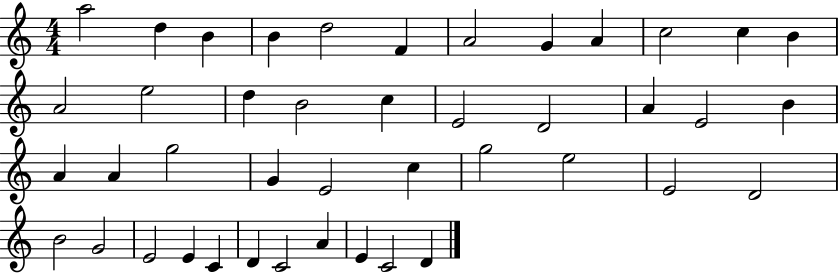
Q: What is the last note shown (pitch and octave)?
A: D4